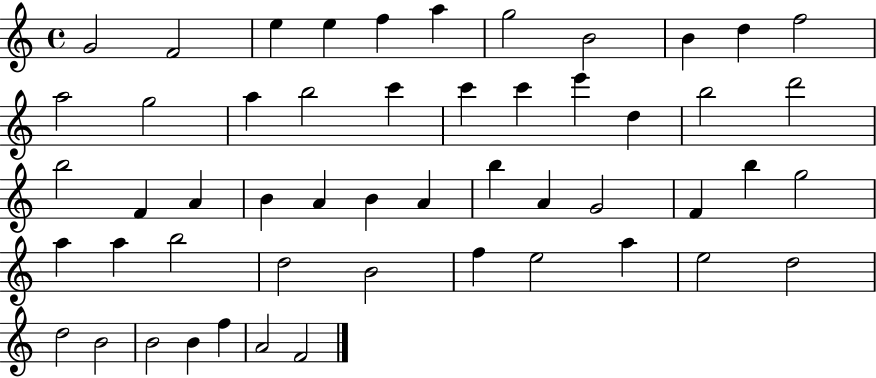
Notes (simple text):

G4/h F4/h E5/q E5/q F5/q A5/q G5/h B4/h B4/q D5/q F5/h A5/h G5/h A5/q B5/h C6/q C6/q C6/q E6/q D5/q B5/h D6/h B5/h F4/q A4/q B4/q A4/q B4/q A4/q B5/q A4/q G4/h F4/q B5/q G5/h A5/q A5/q B5/h D5/h B4/h F5/q E5/h A5/q E5/h D5/h D5/h B4/h B4/h B4/q F5/q A4/h F4/h